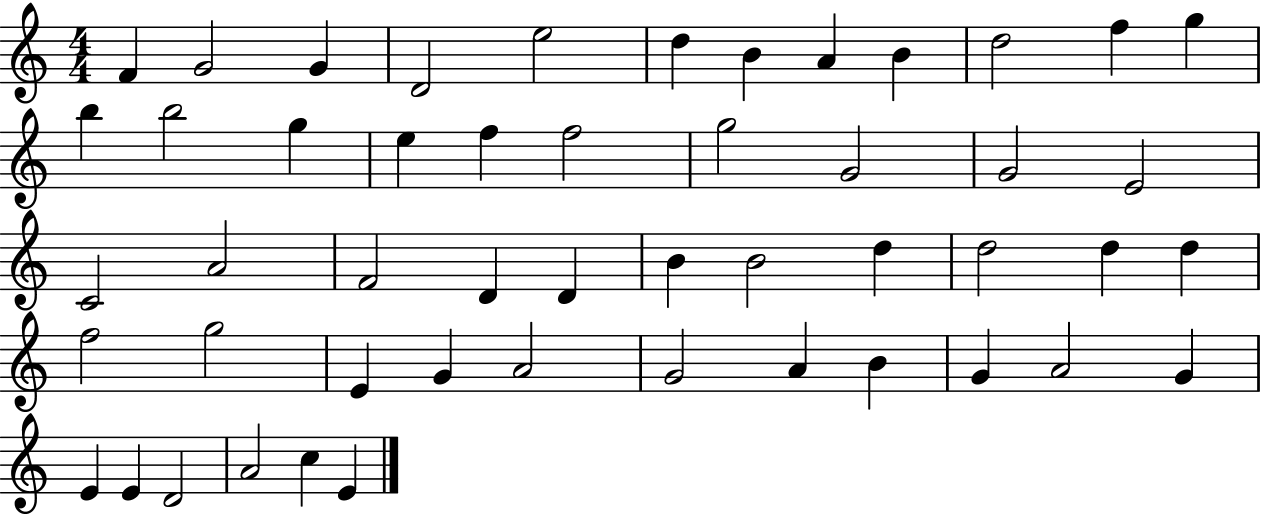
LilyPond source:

{
  \clef treble
  \numericTimeSignature
  \time 4/4
  \key c \major
  f'4 g'2 g'4 | d'2 e''2 | d''4 b'4 a'4 b'4 | d''2 f''4 g''4 | \break b''4 b''2 g''4 | e''4 f''4 f''2 | g''2 g'2 | g'2 e'2 | \break c'2 a'2 | f'2 d'4 d'4 | b'4 b'2 d''4 | d''2 d''4 d''4 | \break f''2 g''2 | e'4 g'4 a'2 | g'2 a'4 b'4 | g'4 a'2 g'4 | \break e'4 e'4 d'2 | a'2 c''4 e'4 | \bar "|."
}